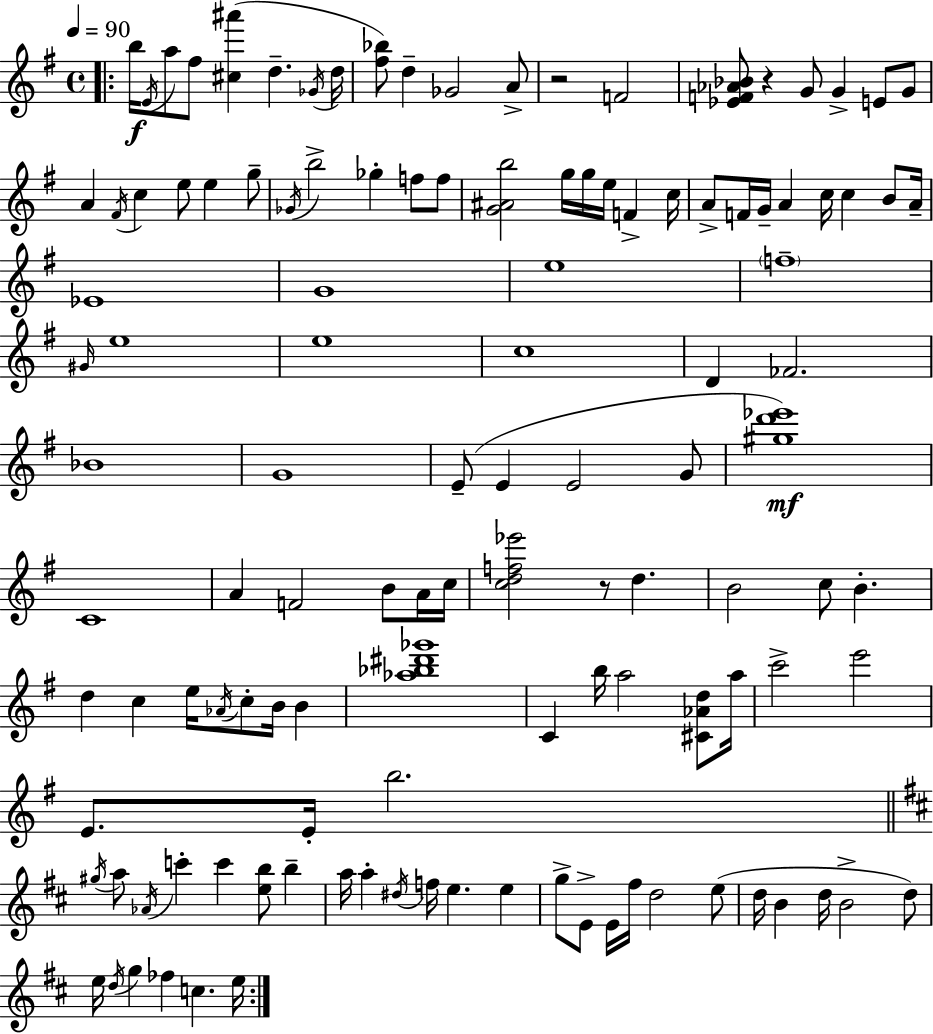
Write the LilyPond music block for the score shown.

{
  \clef treble
  \time 4/4
  \defaultTimeSignature
  \key g \major
  \tempo 4 = 90
  \repeat volta 2 { \bar ".|:" b''16\f \acciaccatura { e'16 } a''8 fis''8 <cis'' ais'''>4( d''4.-- \acciaccatura { ges'16 } d''16 | <fis'' bes''>8) d''4-- ges'2 a'8-> | r2 f'2 | <ees' f' aes' bes'>8 r4 g'8 g'4-> e'8 g'8 | \break a'4 \acciaccatura { fis'16 } c''4 e''8 e''4 g''8-- | \acciaccatura { ges'16 } b''2-> ges''4-. f''8 f''8 | <g' ais' b''>2 g''16 g''16 e''16 f'4-> c''16 | a'8-> f'16 g'16-- a'4 c''16 c''4 b'8 a'16-- | \break ees'1 | g'1 | e''1 | \parenthesize f''1-- | \break \grace { gis'16 } e''1 | e''1 | c''1 | d'4 fes'2. | \break bes'1 | g'1 | e'8--( e'4 e'2 g'8 | <gis'' d''' ees'''>1\mf) | \break c'1 | a'4 f'2 b'8 a'16 c''16 | <c'' d'' f'' ees'''>2 r8 d''4. | b'2 c''8 b'4.-. | \break d''4 c''4 e''16 \acciaccatura { aes'16 } c''8-. b'16 b'4 | <aes'' bes'' dis''' ges'''>1 | c'4 b''16 a''2 <cis' aes' d''>8 a''16 | c'''2-> e'''2 | \break e'8. e'16-. b''2. | \bar "||" \break \key d \major \acciaccatura { gis''16 } a''8 \acciaccatura { aes'16 } c'''4-. c'''4 <e'' b''>8 b''4-- | a''16 a''4-. \acciaccatura { dis''16 } f''16 e''4. e''4 | g''8-> e'8-> e'16 fis''16 d''2 e''8( | d''16 b'4 d''16 b'2-> d''8) | \break e''16 \acciaccatura { d''16 } g''4 fes''4 c''4. e''16 | }
}